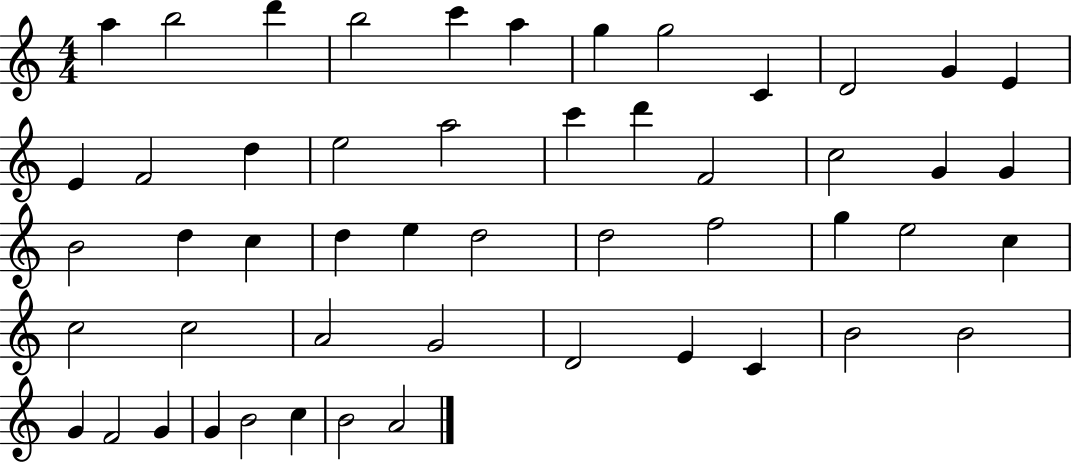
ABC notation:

X:1
T:
M:4/4
L:1/8
K:C
a2 b4 d'2 | b4 c'2 a2 | g2 g4 C2 | D4 G2 E2 |
E2 F4 d2 | e4 a4 | c'2 d'2 F4 | c4 G2 G2 |
B4 d2 c2 | d2 e2 d4 | d4 f4 | g2 e4 c2 |
c4 c4 | A4 G4 | D4 E2 C2 | B4 B4 |
G2 F4 G2 | G2 B4 c2 | B4 A4 |]